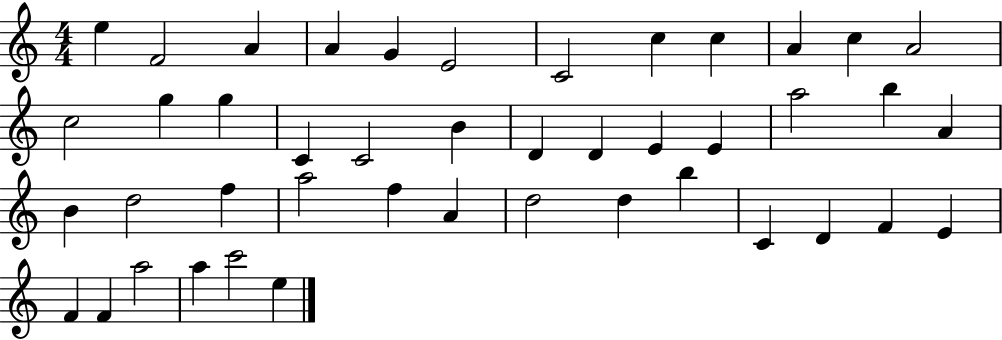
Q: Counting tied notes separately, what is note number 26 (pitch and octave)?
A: B4